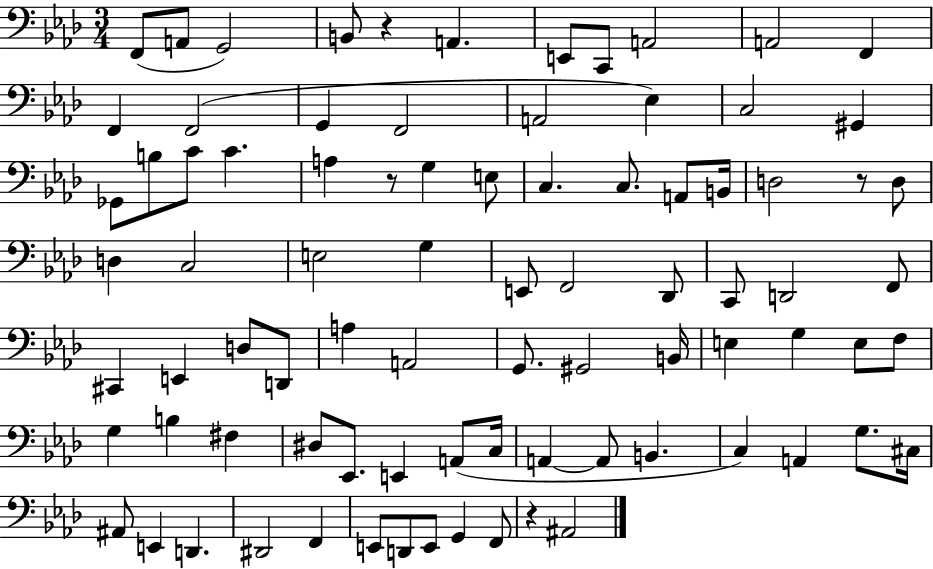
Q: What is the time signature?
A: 3/4